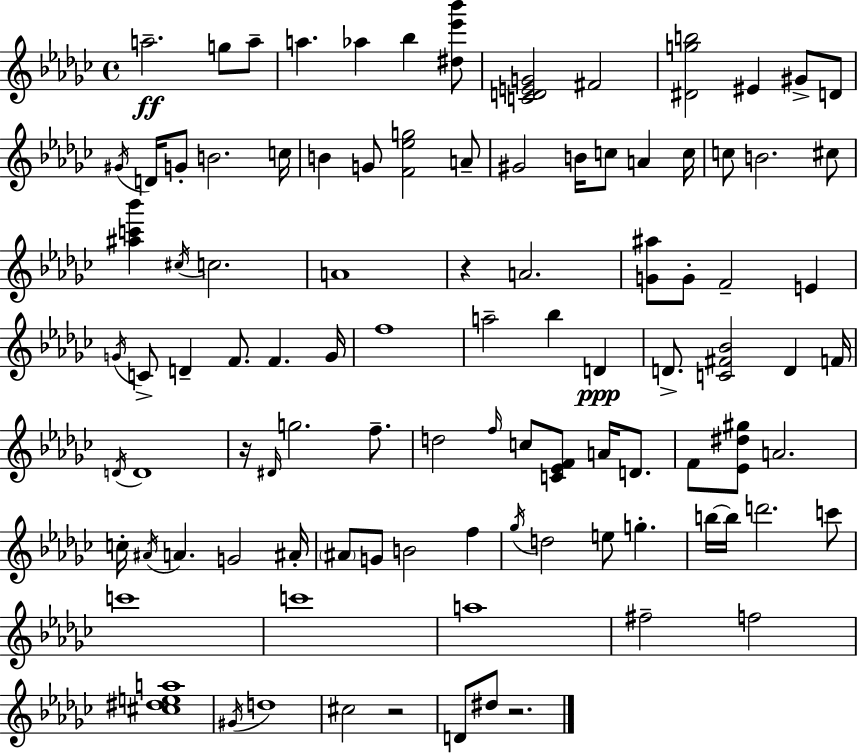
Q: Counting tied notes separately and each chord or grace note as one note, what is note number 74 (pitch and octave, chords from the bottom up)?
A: G4